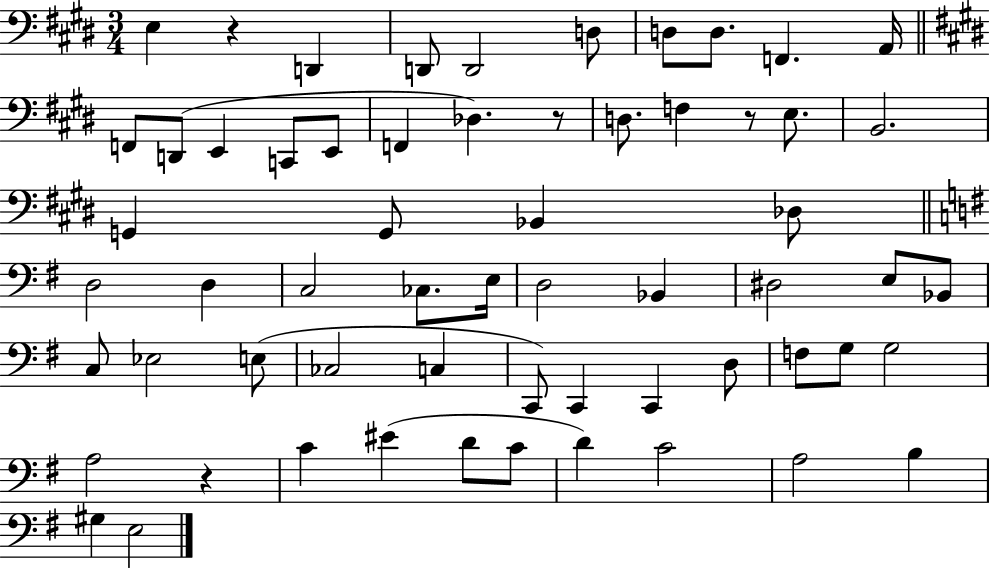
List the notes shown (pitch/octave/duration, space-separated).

E3/q R/q D2/q D2/e D2/h D3/e D3/e D3/e. F2/q. A2/s F2/e D2/e E2/q C2/e E2/e F2/q Db3/q. R/e D3/e. F3/q R/e E3/e. B2/h. G2/q G2/e Bb2/q Db3/e D3/h D3/q C3/h Cb3/e. E3/s D3/h Bb2/q D#3/h E3/e Bb2/e C3/e Eb3/h E3/e Cb3/h C3/q C2/e C2/q C2/q D3/e F3/e G3/e G3/h A3/h R/q C4/q E#4/q D4/e C4/e D4/q C4/h A3/h B3/q G#3/q E3/h